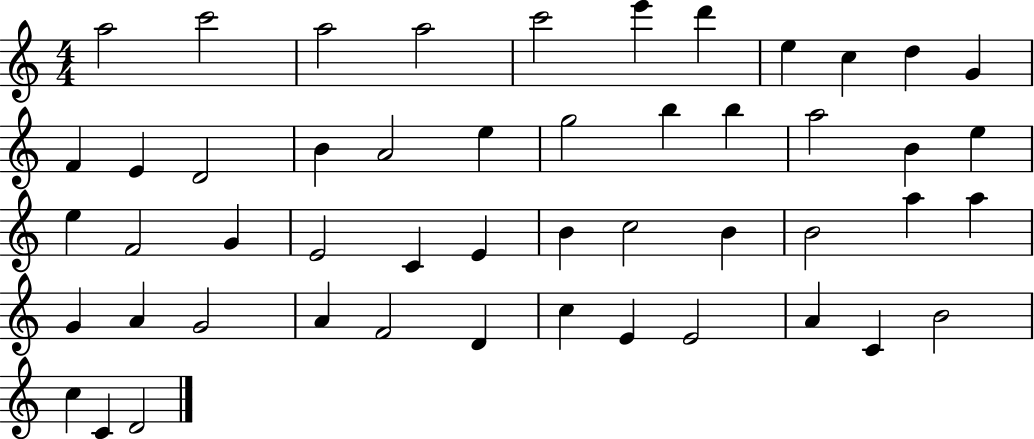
X:1
T:
M:4/4
L:1/8
K:C
a4 c'4 | a4 a4 | c'4 e'2 d'2 | e2 c2 d2 G2 |
F2 E2 D4 | B2 A4 e2 | g4 b2 b2 | a4 B2 e2 |
e2 F4 G2 | E4 C2 E2 | B2 c4 B2 | B4 a2 a2 |
G2 A2 G4 | A2 F4 D2 | c2 E2 E4 | A2 C2 B4 |
c2 C2 D4 |]